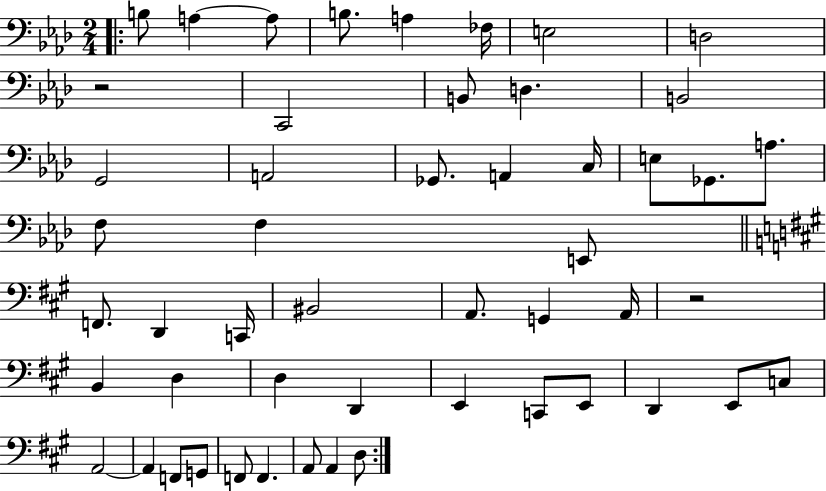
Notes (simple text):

B3/e A3/q A3/e B3/e. A3/q Fb3/s E3/h D3/h R/h C2/h B2/e D3/q. B2/h G2/h A2/h Gb2/e. A2/q C3/s E3/e Gb2/e. A3/e. F3/e F3/q E2/e F2/e. D2/q C2/s B#2/h A2/e. G2/q A2/s R/h B2/q D3/q D3/q D2/q E2/q C2/e E2/e D2/q E2/e C3/e A2/h A2/q F2/e G2/e F2/e F2/q. A2/e A2/q D3/e